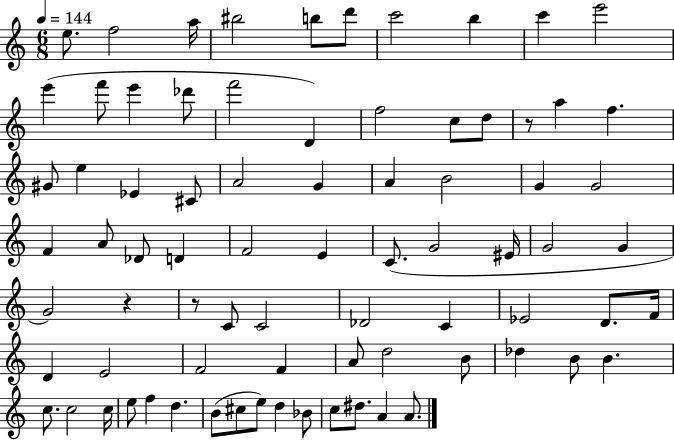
{
  \clef treble
  \numericTimeSignature
  \time 6/8
  \key c \major
  \tempo 4 = 144
  e''8. f''2 a''16 | bis''2 b''8 d'''8 | c'''2 b''4 | c'''4 e'''2 | \break e'''4( f'''8 e'''4 des'''8 | f'''2 d'4) | f''2 c''8 d''8 | r8 a''4 f''4. | \break gis'8 e''4 ees'4 cis'8 | a'2 g'4 | a'4 b'2 | g'4 g'2 | \break f'4 a'8 des'8 d'4 | f'2 e'4 | c'8.( g'2 eis'16 | g'2 g'4 | \break g'2) r4 | r8 c'8 c'2 | des'2 c'4 | ees'2 d'8. f'16 | \break d'4 e'2 | f'2 f'4 | a'8 d''2 b'8 | des''4 b'8 b'4. | \break c''8. c''2 c''16 | e''8 f''4 d''4. | b'8( cis''8 e''8) d''4 bes'8 | c''8 dis''8. a'4 a'8. | \break \bar "|."
}